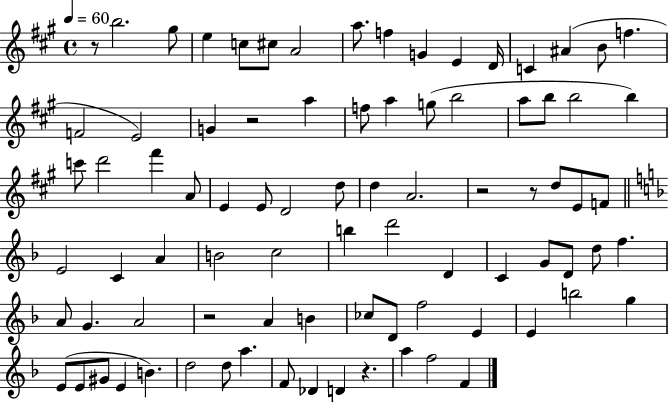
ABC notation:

X:1
T:
M:C
L:1/8
Q:1/4=60
K:A
z b6 g | e2 =c ^c A4 | a3/2 =f2 =G2 E2 D/2 | =C2 (^A2 B =f3 |
=F4 E4) | =G2 z4 a2 | =f a2 (=g b4 | a b b4 b2) |
=c' d'4 f'2 A | E2 E D4 d | d2 A6 | z4 z d E =F ||
K:Dm
E4 C2 A2 | =B4 c4 | =b2 d'4 D2 | C2 G D d f3 |
A G3 A4 | z4 A2 =B2 | _c D f4 E2 | E2 =b4 g2 |
(E E ^G E2 =B3) | d4 d a3 | F _D2 =D2 z3 | a2 f4 F2 |]